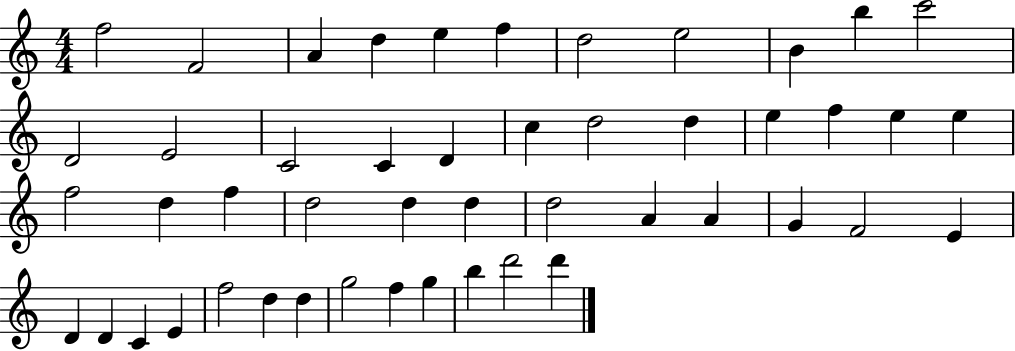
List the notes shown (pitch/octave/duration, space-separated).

F5/h F4/h A4/q D5/q E5/q F5/q D5/h E5/h B4/q B5/q C6/h D4/h E4/h C4/h C4/q D4/q C5/q D5/h D5/q E5/q F5/q E5/q E5/q F5/h D5/q F5/q D5/h D5/q D5/q D5/h A4/q A4/q G4/q F4/h E4/q D4/q D4/q C4/q E4/q F5/h D5/q D5/q G5/h F5/q G5/q B5/q D6/h D6/q